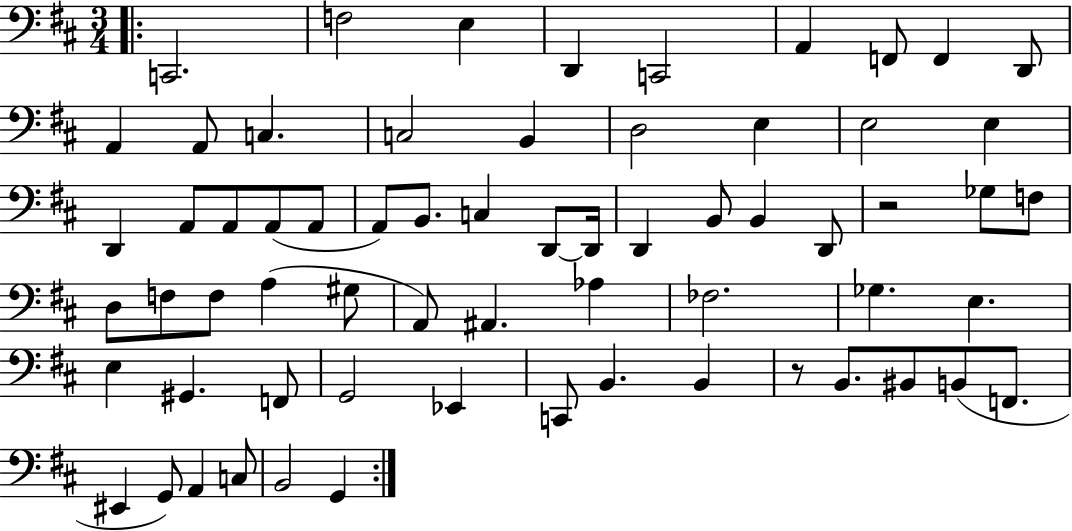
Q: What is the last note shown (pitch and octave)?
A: G2